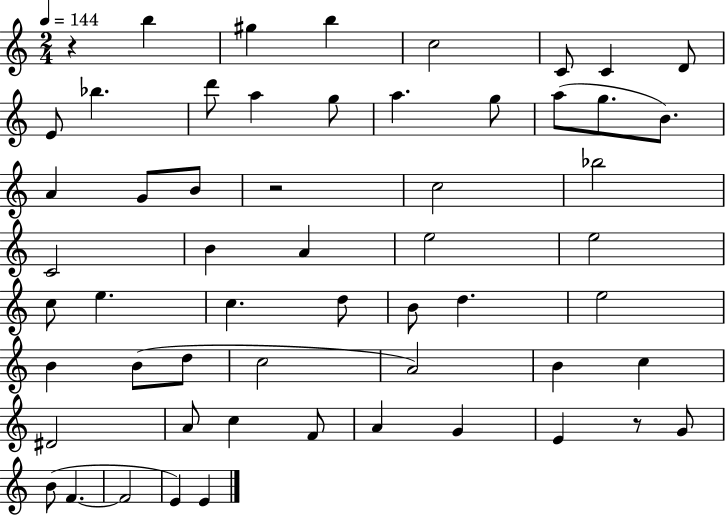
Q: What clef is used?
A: treble